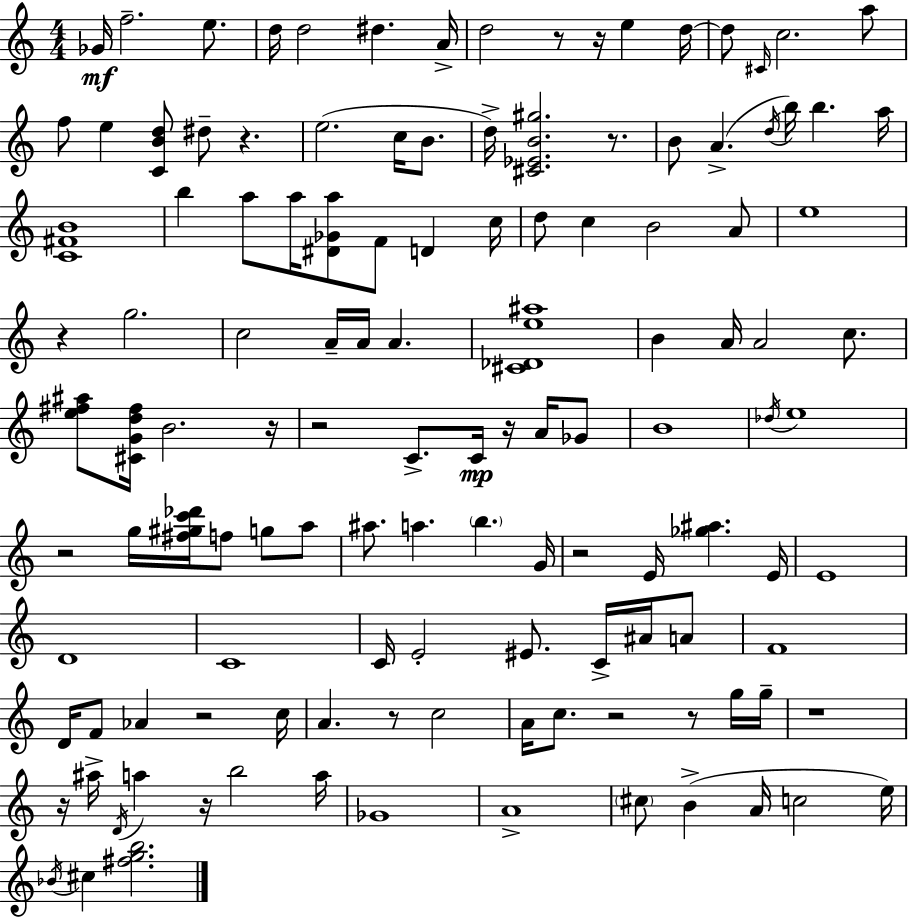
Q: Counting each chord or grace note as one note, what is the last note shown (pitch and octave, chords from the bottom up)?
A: [F#5,G5,B5]